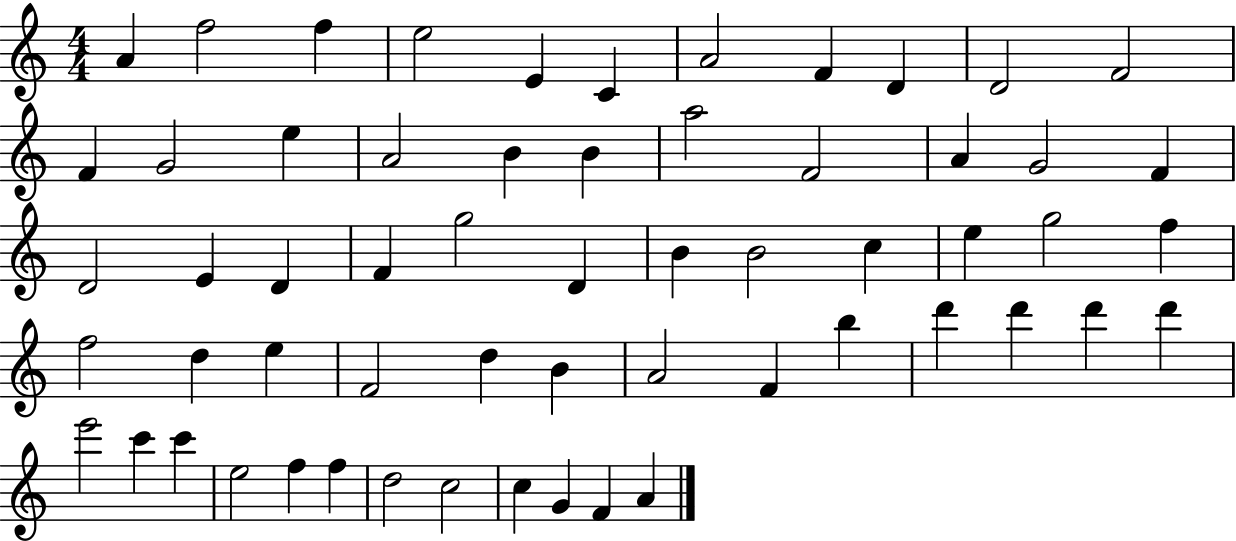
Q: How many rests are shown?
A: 0